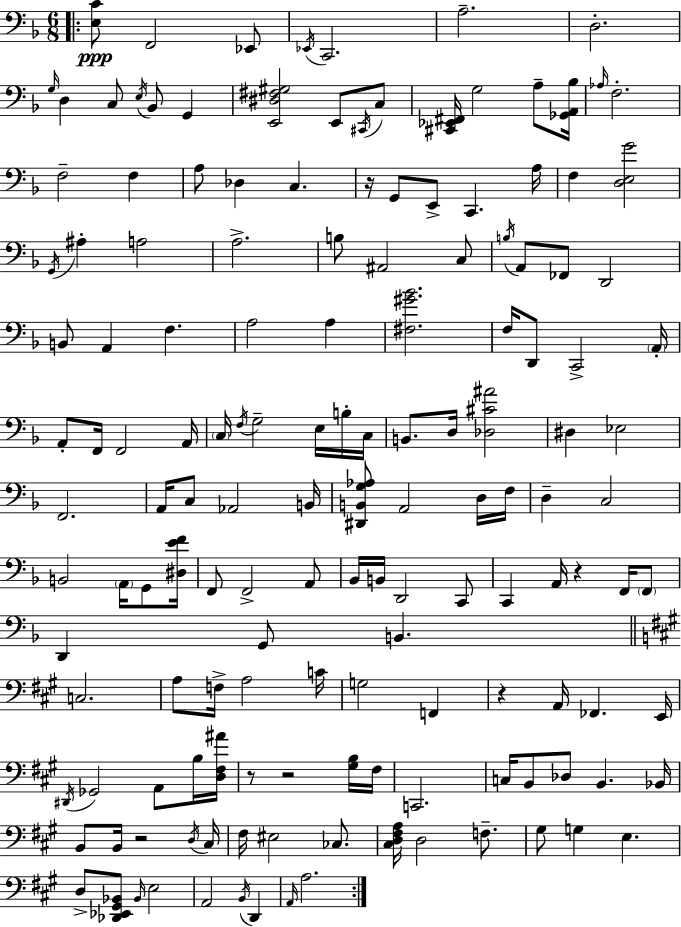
X:1
T:
M:6/8
L:1/8
K:Dm clef=bass
|: !ppp![E,C] F,,4 _E,, | {/_E,,/2} C,,6 | !tenuto!A,6 | .D,6 |
{G,/2} D,2 C, {/E,/2} B,, G,,2 | [E,,^D,^F,^G,]4 E,, {/^C,,/2} =C, | [^C,,_E,,^F,,]/2 G,4 !tenuto!A, [_G,,A,,B,]/2 | {_A,/2} .F,6 |
!tenuto!F,4 F,2 | A, _D,2 C,3 | z/2 G,, !accent!E,, C,,3 A,/2 | F,2 [D,E,G]4 |
{/G,,/2} .^A,2 =A,4 | !accent!A,6 | =B, ^A,,4 C, | {/=B,/2} A,, _F,, D,,4 |
=B,, A,,2 F,3 | A,4 A,2 | [^F,^GB]6 | F,/2 D,, !accent!C,,4 .A,,/2 |
.A,, F,,/2 F,,4 A,,/2 | C,/2 {/F,/2} !tenuto!G,4 E,/2 .=B,/2 C,/2 | =B,,3/2 D,/2 [_D,^C^A]4 | ^D,2 _E,4 |
F,,6 | A,,/2 C, _A,,4 =B,,/2 | [^D,,=B,,G,_A,] =A,,4 =D,/2 F,/2 | !tenuto!D,2 C,4 |
=B,,4 A,,/2 G,, [^D,EF]/2 | F,, !accent!F,,4 A,, | B,,/2 =B,,/2 D,,4 C,, | C,,2 A,,/2 z2 F,,/2 F,, |
D,,2 G,, =B,,3 ||
K:A clef=bass
=C,6 | A, !accent!=F,/2 A,4 =C/2 | =G,4 =F,,2 | z2 A,,/2 _F,,3 E,,/2 |
{/^D,,/2} _G,,4 A,, B,/2 [=D,F,^A]/2 | z z4 [G,B,]/2 F,/2 | =C,,6 | =C,/2 B,, _D, B,,3 _B,,/2 |
B,, B,,/2 z4 {/D,/2} C,/2 | F,/2 ^E,4 _C,3/2 | [C,D,F,A,]/2 D,4 !tenuto!=F,3/2 | G, =G,2 E,3 |
!accent!D, [_D,,_E,,G,,_B,,] {_B,,/2} =E,4 | A,,4 {/B,,/2} D,,2 | {A,,/2} A,6 :|